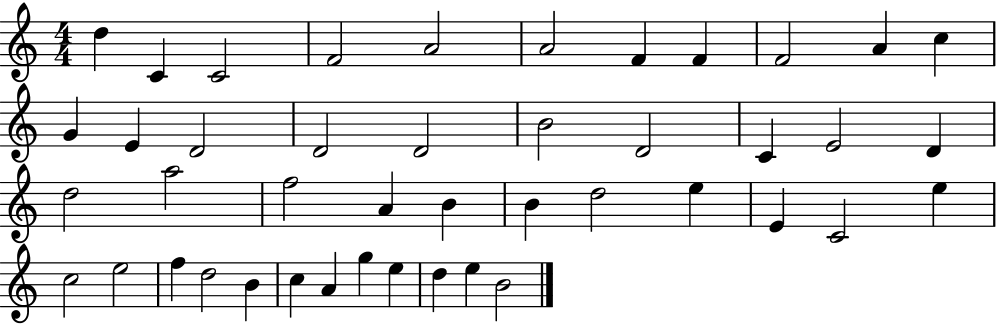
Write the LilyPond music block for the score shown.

{
  \clef treble
  \numericTimeSignature
  \time 4/4
  \key c \major
  d''4 c'4 c'2 | f'2 a'2 | a'2 f'4 f'4 | f'2 a'4 c''4 | \break g'4 e'4 d'2 | d'2 d'2 | b'2 d'2 | c'4 e'2 d'4 | \break d''2 a''2 | f''2 a'4 b'4 | b'4 d''2 e''4 | e'4 c'2 e''4 | \break c''2 e''2 | f''4 d''2 b'4 | c''4 a'4 g''4 e''4 | d''4 e''4 b'2 | \break \bar "|."
}